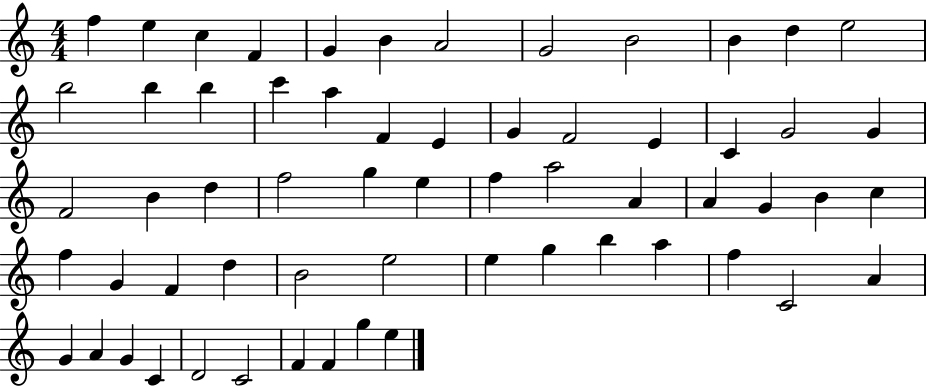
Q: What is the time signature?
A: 4/4